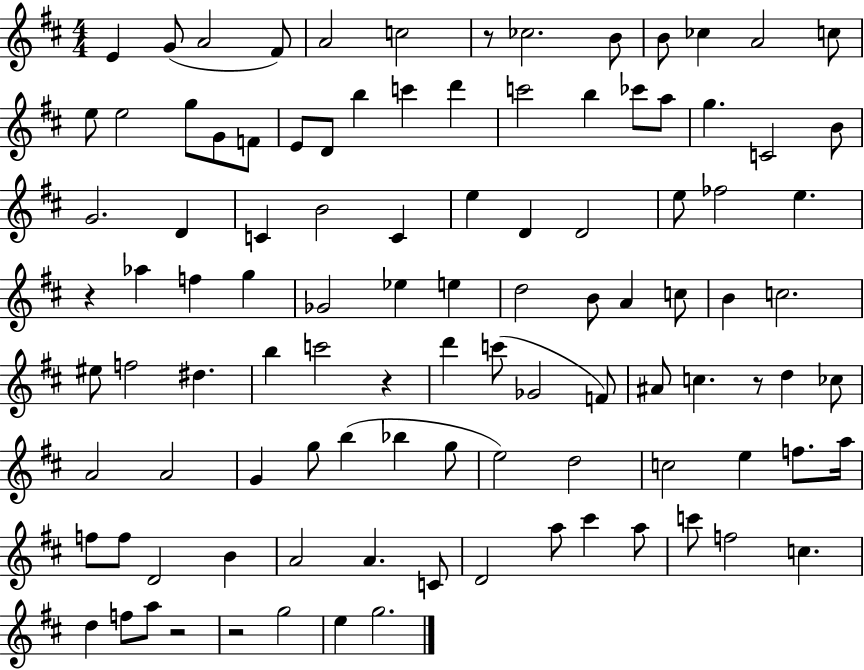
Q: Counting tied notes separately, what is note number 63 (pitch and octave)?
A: C5